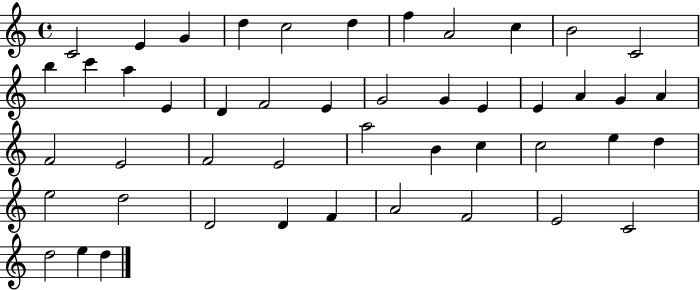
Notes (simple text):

C4/h E4/q G4/q D5/q C5/h D5/q F5/q A4/h C5/q B4/h C4/h B5/q C6/q A5/q E4/q D4/q F4/h E4/q G4/h G4/q E4/q E4/q A4/q G4/q A4/q F4/h E4/h F4/h E4/h A5/h B4/q C5/q C5/h E5/q D5/q E5/h D5/h D4/h D4/q F4/q A4/h F4/h E4/h C4/h D5/h E5/q D5/q